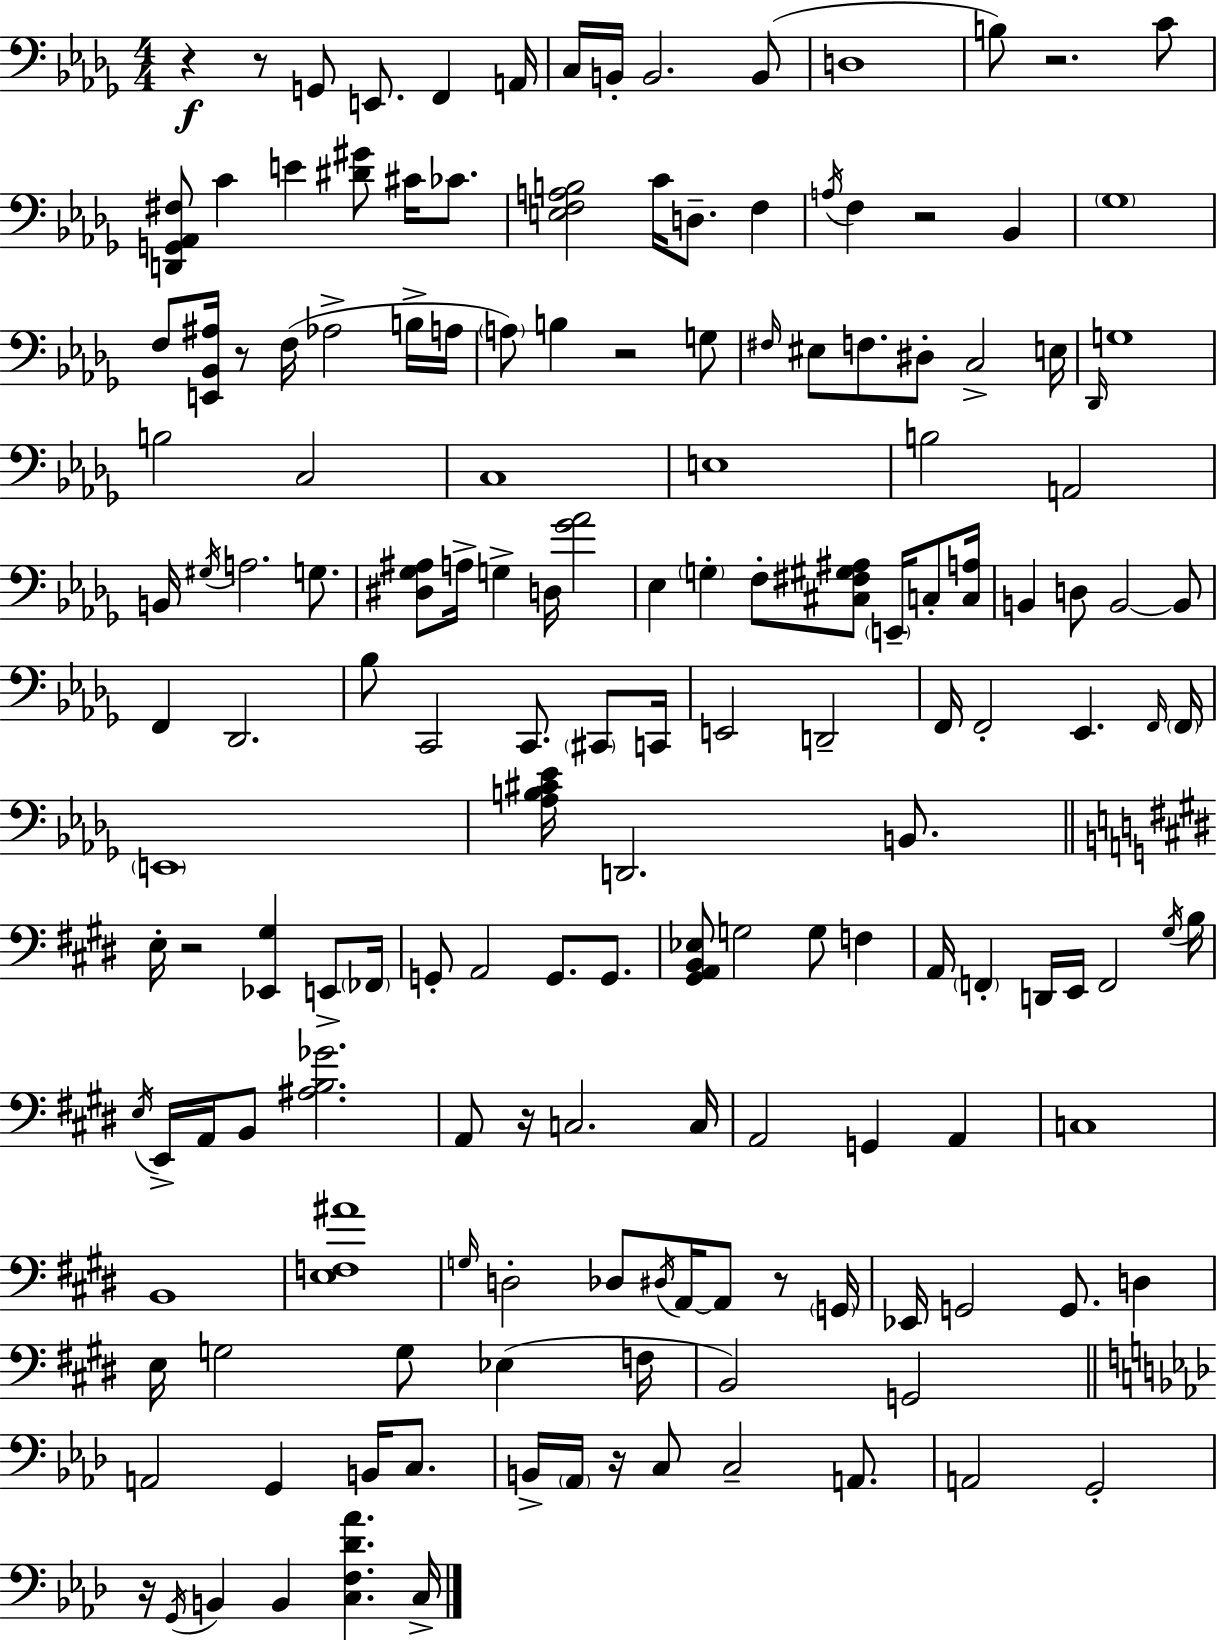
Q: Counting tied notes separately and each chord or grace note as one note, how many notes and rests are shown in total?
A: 164